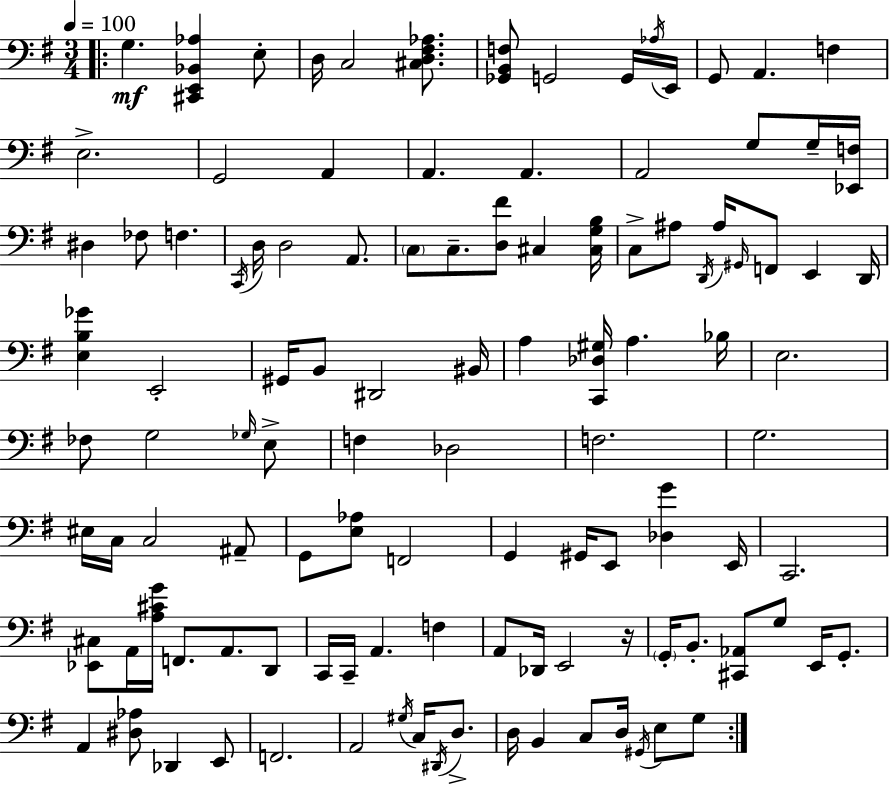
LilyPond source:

{
  \clef bass
  \numericTimeSignature
  \time 3/4
  \key e \minor
  \tempo 4 = 100
  \repeat volta 2 { \bar ".|:" g4.\mf <cis, e, bes, aes>4 e8-. | d16 c2 <cis d fis aes>8. | <ges, b, f>8 g,2 g,16 \acciaccatura { aes16 } e,16 | g,8 a,4. f4 | \break e2.-> | g,2 a,4 | a,4. a,4. | a,2 g8 g16-- <ees, f>16 | \break dis4 fes8 f4. | \acciaccatura { c,16 } d16 d2 a,8. | \parenthesize c8 c8.-- <d fis'>8 cis4 <cis g b>16 | c8-> ais8 \acciaccatura { d,16 } ais16 \grace { gis,16 } f,8 e,4 d,16 | \break <e b ges'>4 e,2-. | gis,16 b,8 dis,2 bis,16 | a4 <c, des gis>16 a4. bes16 | e2. | \break fes8 g2 \grace { ges16 } e8-> | f4 des2 | f2. | g2. | \break eis16 c16 c2 ais,8-- | g,8 <e aes>8 f,2 | g,4 gis,16 e,8 <des g'>4 e,16 | c,2. | \break <ees, cis>8 a,16 <a cis' g'>16 f,8. a,8. d,8 | c,16 c,16-- a,4. f4 | a,8 des,16 e,2 r16 | \parenthesize g,16-. b,8.-. <cis, aes,>8 g8 e,16 g,8.-. | \break a,4 <dis aes>8 des,4 e,8 | f,2. | a,2 \acciaccatura { gis16 } c16 \acciaccatura { dis,16 } d8.-> | d16 b,4 c8 d16 \acciaccatura { gis,16 } e8 g8 | \break }
}